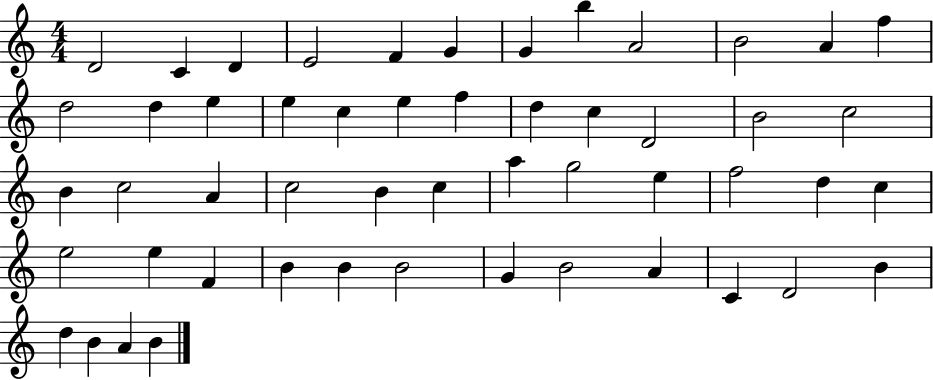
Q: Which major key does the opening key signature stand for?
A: C major